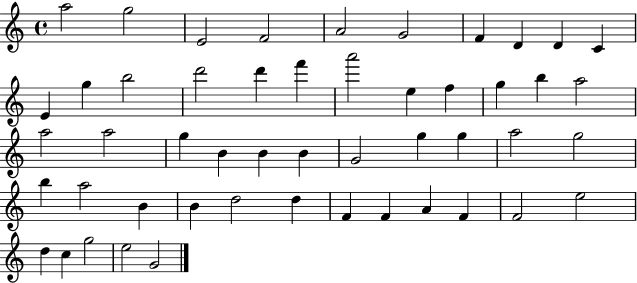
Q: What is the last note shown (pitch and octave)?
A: G4